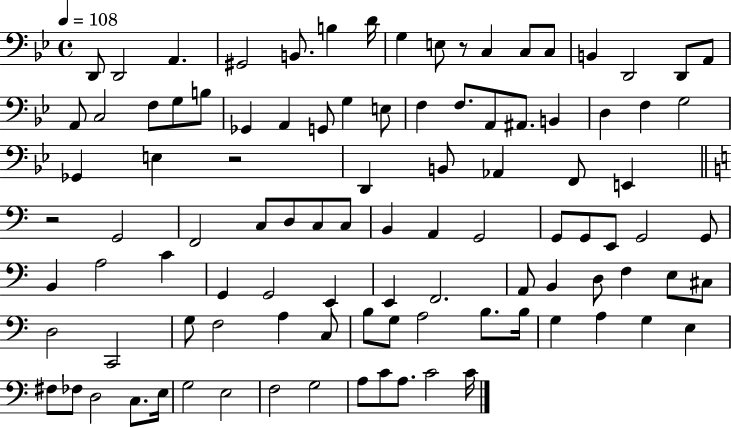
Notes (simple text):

D2/e D2/h A2/q. G#2/h B2/e. B3/q D4/s G3/q E3/e R/e C3/q C3/e C3/e B2/q D2/h D2/e A2/e A2/e C3/h F3/e G3/e B3/e Gb2/q A2/q G2/e G3/q E3/e F3/q F3/e. A2/e A#2/e. B2/q D3/q F3/q G3/h Gb2/q E3/q R/h D2/q B2/e Ab2/q F2/e E2/q R/h G2/h F2/h C3/e D3/e C3/e C3/e B2/q A2/q G2/h G2/e G2/e E2/e G2/h G2/e B2/q A3/h C4/q G2/q G2/h E2/q E2/q F2/h. A2/e B2/q D3/e F3/q E3/e C#3/e D3/h C2/h G3/e F3/h A3/q C3/e B3/e G3/e A3/h B3/e. B3/s G3/q A3/q G3/q E3/q F#3/e Fb3/e D3/h C3/e. E3/s G3/h E3/h F3/h G3/h A3/e C4/e A3/e. C4/h C4/s